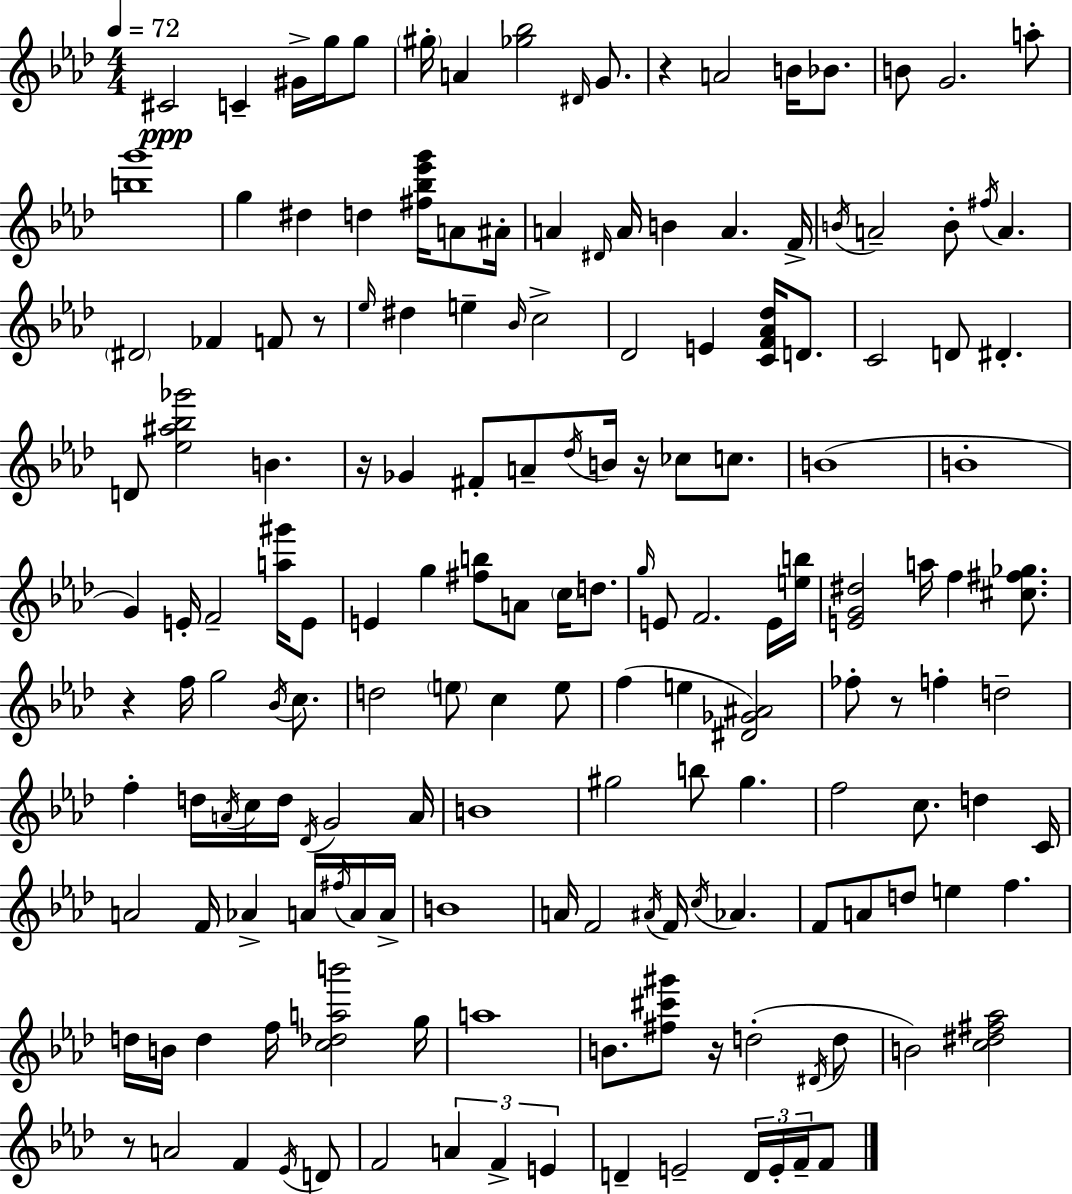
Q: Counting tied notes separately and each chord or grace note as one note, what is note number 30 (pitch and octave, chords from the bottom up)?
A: B4